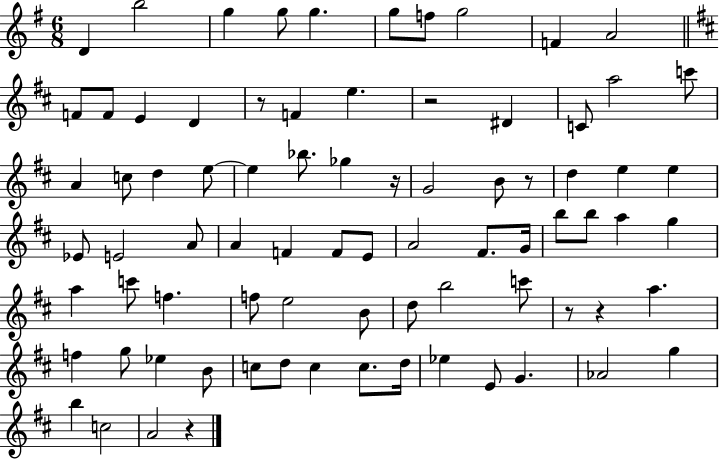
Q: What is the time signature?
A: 6/8